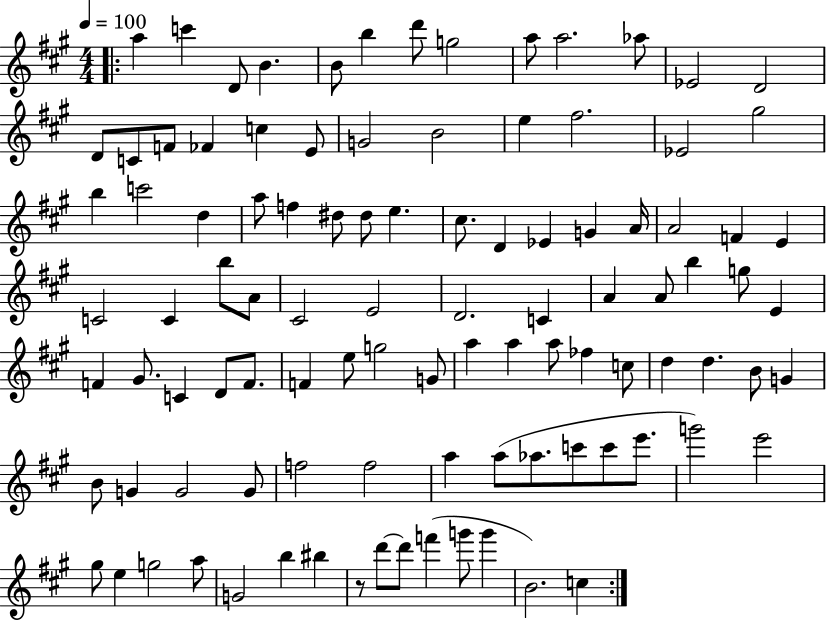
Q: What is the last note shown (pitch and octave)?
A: C5